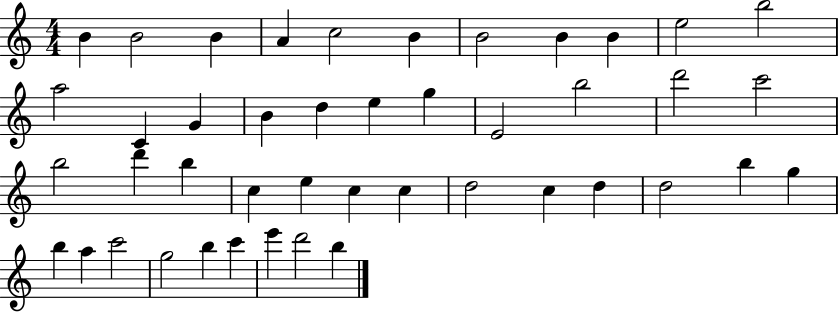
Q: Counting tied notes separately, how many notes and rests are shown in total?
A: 44